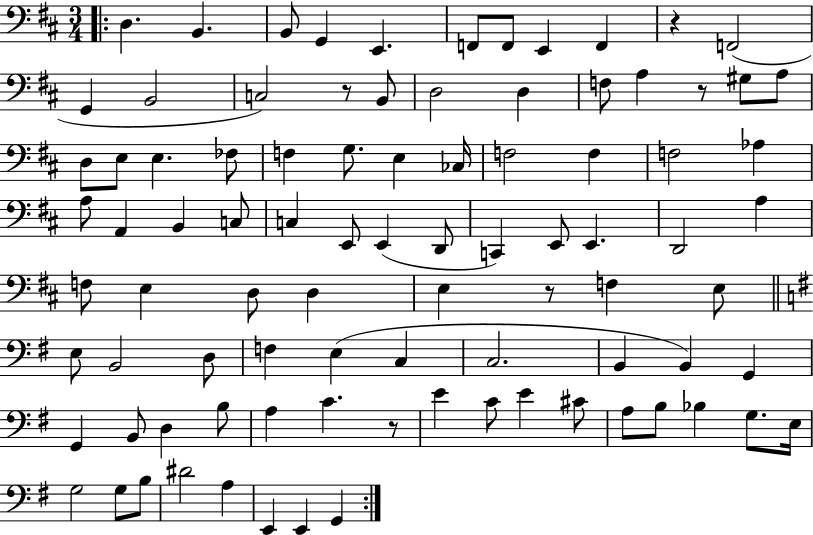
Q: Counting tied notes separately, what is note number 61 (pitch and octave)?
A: B2